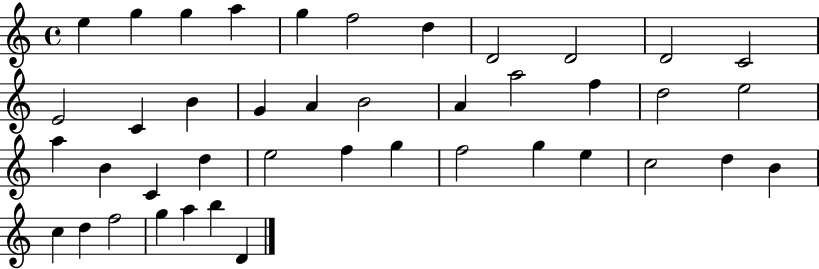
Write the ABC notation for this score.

X:1
T:
M:C
L:1/8
K:C
e2 g2 g2 a2 | g2 f4 d2 | D4 D4 | D4 C4 |
E4 C2 B2 | G2 A2 B4 | A2 a4 f2 | d4 e4 |
a2 B2 C2 d2 | e4 f2 g2 | f4 g2 e2 | c4 d2 B2 |
c2 d2 f4 | g2 a2 b2 D2 |]